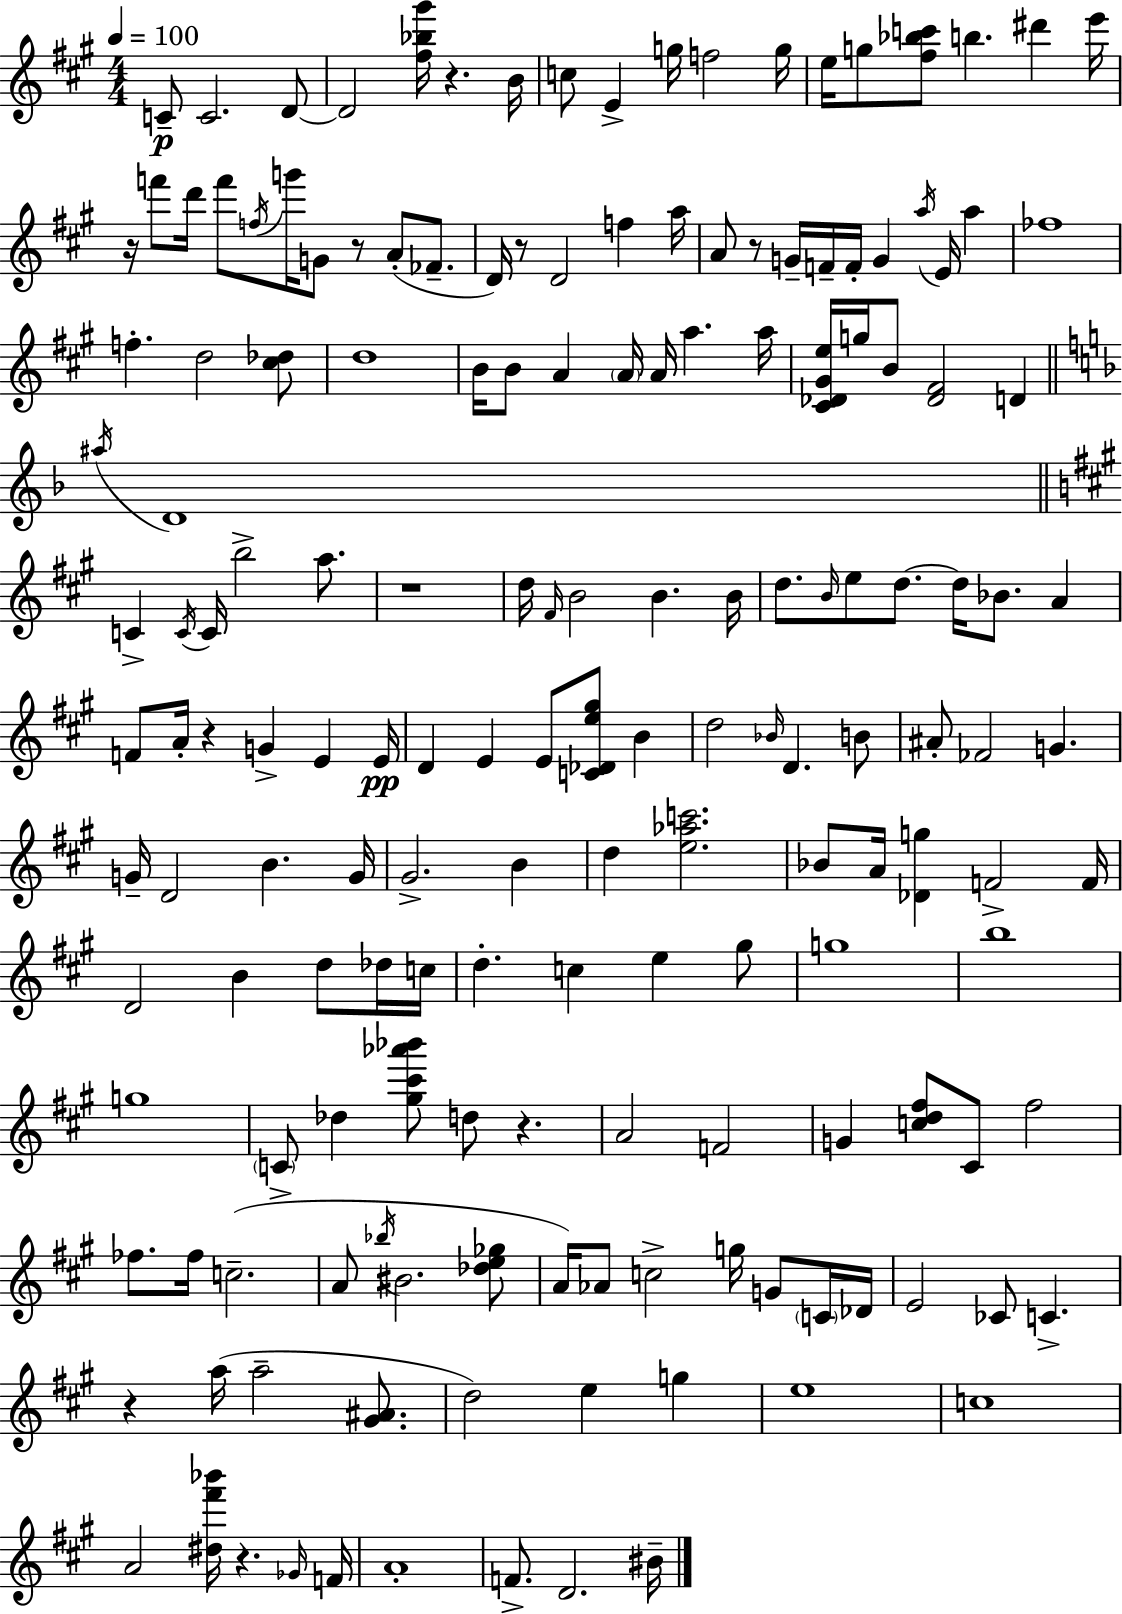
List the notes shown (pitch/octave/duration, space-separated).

C4/e C4/h. D4/e D4/h [F#5,Bb5,G#6]/s R/q. B4/s C5/e E4/q G5/s F5/h G5/s E5/s G5/e [F#5,Bb5,C6]/e B5/q. D#6/q E6/s R/s F6/e D6/s F6/e {F5/s} G6/s G4/e R/e A4/e Fb4/e. D4/s R/e D4/h F5/q A5/s A4/e R/e G4/s F4/s F4/s G4/q {A5/s} E4/s A5/q Fb5/w F5/q. D5/h [C#5,Db5]/e D5/w B4/s B4/e A4/q A4/s A4/s A5/q. A5/s [C#4,Db4,G#4,E5]/s G5/s B4/e [Db4,F#4]/h D4/q {A#5/s} D4/w C4/q {C4/s} C4/s B5/h A5/e. R/w D5/s {F#4/s} B4/h B4/q. B4/s D5/e. {B4/s} E5/e D5/e. D5/s Bb4/e. A4/q F4/e A4/s R/q G4/q E4/q E4/s D4/q E4/q E4/e [C4,Db4,E5,G#5]/e B4/q D5/h {Bb4/s} D4/q. B4/e A#4/e Fb4/h G4/q. G4/s D4/h B4/q. G4/s G#4/h. B4/q D5/q [E5,Ab5,C6]/h. Bb4/e A4/s [Db4,G5]/q F4/h F4/s D4/h B4/q D5/e Db5/s C5/s D5/q. C5/q E5/q G#5/e G5/w B5/w G5/w C4/e Db5/q [G#5,C#6,Ab6,Bb6]/e D5/e R/q. A4/h F4/h G4/q [C5,D5,F#5]/e C#4/e F#5/h Fb5/e. Fb5/s C5/h. A4/e {Bb5/s} B#4/h. [Db5,E5,Gb5]/e A4/s Ab4/e C5/h G5/s G4/e C4/s Db4/s E4/h Cb4/e C4/q. R/q A5/s A5/h [G#4,A#4]/e. D5/h E5/q G5/q E5/w C5/w A4/h [D#5,F#6,Bb6]/s R/q. {Gb4/s} F4/s A4/w F4/e. D4/h. B#4/s